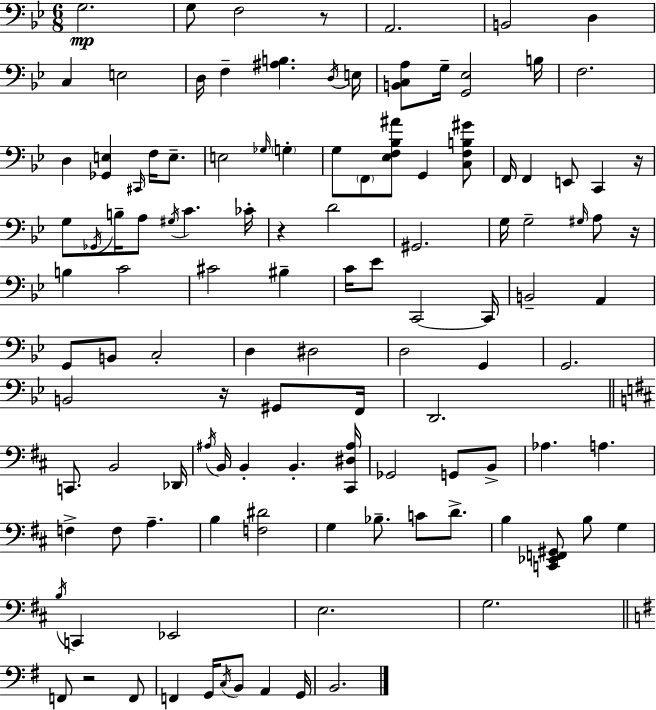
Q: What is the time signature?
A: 6/8